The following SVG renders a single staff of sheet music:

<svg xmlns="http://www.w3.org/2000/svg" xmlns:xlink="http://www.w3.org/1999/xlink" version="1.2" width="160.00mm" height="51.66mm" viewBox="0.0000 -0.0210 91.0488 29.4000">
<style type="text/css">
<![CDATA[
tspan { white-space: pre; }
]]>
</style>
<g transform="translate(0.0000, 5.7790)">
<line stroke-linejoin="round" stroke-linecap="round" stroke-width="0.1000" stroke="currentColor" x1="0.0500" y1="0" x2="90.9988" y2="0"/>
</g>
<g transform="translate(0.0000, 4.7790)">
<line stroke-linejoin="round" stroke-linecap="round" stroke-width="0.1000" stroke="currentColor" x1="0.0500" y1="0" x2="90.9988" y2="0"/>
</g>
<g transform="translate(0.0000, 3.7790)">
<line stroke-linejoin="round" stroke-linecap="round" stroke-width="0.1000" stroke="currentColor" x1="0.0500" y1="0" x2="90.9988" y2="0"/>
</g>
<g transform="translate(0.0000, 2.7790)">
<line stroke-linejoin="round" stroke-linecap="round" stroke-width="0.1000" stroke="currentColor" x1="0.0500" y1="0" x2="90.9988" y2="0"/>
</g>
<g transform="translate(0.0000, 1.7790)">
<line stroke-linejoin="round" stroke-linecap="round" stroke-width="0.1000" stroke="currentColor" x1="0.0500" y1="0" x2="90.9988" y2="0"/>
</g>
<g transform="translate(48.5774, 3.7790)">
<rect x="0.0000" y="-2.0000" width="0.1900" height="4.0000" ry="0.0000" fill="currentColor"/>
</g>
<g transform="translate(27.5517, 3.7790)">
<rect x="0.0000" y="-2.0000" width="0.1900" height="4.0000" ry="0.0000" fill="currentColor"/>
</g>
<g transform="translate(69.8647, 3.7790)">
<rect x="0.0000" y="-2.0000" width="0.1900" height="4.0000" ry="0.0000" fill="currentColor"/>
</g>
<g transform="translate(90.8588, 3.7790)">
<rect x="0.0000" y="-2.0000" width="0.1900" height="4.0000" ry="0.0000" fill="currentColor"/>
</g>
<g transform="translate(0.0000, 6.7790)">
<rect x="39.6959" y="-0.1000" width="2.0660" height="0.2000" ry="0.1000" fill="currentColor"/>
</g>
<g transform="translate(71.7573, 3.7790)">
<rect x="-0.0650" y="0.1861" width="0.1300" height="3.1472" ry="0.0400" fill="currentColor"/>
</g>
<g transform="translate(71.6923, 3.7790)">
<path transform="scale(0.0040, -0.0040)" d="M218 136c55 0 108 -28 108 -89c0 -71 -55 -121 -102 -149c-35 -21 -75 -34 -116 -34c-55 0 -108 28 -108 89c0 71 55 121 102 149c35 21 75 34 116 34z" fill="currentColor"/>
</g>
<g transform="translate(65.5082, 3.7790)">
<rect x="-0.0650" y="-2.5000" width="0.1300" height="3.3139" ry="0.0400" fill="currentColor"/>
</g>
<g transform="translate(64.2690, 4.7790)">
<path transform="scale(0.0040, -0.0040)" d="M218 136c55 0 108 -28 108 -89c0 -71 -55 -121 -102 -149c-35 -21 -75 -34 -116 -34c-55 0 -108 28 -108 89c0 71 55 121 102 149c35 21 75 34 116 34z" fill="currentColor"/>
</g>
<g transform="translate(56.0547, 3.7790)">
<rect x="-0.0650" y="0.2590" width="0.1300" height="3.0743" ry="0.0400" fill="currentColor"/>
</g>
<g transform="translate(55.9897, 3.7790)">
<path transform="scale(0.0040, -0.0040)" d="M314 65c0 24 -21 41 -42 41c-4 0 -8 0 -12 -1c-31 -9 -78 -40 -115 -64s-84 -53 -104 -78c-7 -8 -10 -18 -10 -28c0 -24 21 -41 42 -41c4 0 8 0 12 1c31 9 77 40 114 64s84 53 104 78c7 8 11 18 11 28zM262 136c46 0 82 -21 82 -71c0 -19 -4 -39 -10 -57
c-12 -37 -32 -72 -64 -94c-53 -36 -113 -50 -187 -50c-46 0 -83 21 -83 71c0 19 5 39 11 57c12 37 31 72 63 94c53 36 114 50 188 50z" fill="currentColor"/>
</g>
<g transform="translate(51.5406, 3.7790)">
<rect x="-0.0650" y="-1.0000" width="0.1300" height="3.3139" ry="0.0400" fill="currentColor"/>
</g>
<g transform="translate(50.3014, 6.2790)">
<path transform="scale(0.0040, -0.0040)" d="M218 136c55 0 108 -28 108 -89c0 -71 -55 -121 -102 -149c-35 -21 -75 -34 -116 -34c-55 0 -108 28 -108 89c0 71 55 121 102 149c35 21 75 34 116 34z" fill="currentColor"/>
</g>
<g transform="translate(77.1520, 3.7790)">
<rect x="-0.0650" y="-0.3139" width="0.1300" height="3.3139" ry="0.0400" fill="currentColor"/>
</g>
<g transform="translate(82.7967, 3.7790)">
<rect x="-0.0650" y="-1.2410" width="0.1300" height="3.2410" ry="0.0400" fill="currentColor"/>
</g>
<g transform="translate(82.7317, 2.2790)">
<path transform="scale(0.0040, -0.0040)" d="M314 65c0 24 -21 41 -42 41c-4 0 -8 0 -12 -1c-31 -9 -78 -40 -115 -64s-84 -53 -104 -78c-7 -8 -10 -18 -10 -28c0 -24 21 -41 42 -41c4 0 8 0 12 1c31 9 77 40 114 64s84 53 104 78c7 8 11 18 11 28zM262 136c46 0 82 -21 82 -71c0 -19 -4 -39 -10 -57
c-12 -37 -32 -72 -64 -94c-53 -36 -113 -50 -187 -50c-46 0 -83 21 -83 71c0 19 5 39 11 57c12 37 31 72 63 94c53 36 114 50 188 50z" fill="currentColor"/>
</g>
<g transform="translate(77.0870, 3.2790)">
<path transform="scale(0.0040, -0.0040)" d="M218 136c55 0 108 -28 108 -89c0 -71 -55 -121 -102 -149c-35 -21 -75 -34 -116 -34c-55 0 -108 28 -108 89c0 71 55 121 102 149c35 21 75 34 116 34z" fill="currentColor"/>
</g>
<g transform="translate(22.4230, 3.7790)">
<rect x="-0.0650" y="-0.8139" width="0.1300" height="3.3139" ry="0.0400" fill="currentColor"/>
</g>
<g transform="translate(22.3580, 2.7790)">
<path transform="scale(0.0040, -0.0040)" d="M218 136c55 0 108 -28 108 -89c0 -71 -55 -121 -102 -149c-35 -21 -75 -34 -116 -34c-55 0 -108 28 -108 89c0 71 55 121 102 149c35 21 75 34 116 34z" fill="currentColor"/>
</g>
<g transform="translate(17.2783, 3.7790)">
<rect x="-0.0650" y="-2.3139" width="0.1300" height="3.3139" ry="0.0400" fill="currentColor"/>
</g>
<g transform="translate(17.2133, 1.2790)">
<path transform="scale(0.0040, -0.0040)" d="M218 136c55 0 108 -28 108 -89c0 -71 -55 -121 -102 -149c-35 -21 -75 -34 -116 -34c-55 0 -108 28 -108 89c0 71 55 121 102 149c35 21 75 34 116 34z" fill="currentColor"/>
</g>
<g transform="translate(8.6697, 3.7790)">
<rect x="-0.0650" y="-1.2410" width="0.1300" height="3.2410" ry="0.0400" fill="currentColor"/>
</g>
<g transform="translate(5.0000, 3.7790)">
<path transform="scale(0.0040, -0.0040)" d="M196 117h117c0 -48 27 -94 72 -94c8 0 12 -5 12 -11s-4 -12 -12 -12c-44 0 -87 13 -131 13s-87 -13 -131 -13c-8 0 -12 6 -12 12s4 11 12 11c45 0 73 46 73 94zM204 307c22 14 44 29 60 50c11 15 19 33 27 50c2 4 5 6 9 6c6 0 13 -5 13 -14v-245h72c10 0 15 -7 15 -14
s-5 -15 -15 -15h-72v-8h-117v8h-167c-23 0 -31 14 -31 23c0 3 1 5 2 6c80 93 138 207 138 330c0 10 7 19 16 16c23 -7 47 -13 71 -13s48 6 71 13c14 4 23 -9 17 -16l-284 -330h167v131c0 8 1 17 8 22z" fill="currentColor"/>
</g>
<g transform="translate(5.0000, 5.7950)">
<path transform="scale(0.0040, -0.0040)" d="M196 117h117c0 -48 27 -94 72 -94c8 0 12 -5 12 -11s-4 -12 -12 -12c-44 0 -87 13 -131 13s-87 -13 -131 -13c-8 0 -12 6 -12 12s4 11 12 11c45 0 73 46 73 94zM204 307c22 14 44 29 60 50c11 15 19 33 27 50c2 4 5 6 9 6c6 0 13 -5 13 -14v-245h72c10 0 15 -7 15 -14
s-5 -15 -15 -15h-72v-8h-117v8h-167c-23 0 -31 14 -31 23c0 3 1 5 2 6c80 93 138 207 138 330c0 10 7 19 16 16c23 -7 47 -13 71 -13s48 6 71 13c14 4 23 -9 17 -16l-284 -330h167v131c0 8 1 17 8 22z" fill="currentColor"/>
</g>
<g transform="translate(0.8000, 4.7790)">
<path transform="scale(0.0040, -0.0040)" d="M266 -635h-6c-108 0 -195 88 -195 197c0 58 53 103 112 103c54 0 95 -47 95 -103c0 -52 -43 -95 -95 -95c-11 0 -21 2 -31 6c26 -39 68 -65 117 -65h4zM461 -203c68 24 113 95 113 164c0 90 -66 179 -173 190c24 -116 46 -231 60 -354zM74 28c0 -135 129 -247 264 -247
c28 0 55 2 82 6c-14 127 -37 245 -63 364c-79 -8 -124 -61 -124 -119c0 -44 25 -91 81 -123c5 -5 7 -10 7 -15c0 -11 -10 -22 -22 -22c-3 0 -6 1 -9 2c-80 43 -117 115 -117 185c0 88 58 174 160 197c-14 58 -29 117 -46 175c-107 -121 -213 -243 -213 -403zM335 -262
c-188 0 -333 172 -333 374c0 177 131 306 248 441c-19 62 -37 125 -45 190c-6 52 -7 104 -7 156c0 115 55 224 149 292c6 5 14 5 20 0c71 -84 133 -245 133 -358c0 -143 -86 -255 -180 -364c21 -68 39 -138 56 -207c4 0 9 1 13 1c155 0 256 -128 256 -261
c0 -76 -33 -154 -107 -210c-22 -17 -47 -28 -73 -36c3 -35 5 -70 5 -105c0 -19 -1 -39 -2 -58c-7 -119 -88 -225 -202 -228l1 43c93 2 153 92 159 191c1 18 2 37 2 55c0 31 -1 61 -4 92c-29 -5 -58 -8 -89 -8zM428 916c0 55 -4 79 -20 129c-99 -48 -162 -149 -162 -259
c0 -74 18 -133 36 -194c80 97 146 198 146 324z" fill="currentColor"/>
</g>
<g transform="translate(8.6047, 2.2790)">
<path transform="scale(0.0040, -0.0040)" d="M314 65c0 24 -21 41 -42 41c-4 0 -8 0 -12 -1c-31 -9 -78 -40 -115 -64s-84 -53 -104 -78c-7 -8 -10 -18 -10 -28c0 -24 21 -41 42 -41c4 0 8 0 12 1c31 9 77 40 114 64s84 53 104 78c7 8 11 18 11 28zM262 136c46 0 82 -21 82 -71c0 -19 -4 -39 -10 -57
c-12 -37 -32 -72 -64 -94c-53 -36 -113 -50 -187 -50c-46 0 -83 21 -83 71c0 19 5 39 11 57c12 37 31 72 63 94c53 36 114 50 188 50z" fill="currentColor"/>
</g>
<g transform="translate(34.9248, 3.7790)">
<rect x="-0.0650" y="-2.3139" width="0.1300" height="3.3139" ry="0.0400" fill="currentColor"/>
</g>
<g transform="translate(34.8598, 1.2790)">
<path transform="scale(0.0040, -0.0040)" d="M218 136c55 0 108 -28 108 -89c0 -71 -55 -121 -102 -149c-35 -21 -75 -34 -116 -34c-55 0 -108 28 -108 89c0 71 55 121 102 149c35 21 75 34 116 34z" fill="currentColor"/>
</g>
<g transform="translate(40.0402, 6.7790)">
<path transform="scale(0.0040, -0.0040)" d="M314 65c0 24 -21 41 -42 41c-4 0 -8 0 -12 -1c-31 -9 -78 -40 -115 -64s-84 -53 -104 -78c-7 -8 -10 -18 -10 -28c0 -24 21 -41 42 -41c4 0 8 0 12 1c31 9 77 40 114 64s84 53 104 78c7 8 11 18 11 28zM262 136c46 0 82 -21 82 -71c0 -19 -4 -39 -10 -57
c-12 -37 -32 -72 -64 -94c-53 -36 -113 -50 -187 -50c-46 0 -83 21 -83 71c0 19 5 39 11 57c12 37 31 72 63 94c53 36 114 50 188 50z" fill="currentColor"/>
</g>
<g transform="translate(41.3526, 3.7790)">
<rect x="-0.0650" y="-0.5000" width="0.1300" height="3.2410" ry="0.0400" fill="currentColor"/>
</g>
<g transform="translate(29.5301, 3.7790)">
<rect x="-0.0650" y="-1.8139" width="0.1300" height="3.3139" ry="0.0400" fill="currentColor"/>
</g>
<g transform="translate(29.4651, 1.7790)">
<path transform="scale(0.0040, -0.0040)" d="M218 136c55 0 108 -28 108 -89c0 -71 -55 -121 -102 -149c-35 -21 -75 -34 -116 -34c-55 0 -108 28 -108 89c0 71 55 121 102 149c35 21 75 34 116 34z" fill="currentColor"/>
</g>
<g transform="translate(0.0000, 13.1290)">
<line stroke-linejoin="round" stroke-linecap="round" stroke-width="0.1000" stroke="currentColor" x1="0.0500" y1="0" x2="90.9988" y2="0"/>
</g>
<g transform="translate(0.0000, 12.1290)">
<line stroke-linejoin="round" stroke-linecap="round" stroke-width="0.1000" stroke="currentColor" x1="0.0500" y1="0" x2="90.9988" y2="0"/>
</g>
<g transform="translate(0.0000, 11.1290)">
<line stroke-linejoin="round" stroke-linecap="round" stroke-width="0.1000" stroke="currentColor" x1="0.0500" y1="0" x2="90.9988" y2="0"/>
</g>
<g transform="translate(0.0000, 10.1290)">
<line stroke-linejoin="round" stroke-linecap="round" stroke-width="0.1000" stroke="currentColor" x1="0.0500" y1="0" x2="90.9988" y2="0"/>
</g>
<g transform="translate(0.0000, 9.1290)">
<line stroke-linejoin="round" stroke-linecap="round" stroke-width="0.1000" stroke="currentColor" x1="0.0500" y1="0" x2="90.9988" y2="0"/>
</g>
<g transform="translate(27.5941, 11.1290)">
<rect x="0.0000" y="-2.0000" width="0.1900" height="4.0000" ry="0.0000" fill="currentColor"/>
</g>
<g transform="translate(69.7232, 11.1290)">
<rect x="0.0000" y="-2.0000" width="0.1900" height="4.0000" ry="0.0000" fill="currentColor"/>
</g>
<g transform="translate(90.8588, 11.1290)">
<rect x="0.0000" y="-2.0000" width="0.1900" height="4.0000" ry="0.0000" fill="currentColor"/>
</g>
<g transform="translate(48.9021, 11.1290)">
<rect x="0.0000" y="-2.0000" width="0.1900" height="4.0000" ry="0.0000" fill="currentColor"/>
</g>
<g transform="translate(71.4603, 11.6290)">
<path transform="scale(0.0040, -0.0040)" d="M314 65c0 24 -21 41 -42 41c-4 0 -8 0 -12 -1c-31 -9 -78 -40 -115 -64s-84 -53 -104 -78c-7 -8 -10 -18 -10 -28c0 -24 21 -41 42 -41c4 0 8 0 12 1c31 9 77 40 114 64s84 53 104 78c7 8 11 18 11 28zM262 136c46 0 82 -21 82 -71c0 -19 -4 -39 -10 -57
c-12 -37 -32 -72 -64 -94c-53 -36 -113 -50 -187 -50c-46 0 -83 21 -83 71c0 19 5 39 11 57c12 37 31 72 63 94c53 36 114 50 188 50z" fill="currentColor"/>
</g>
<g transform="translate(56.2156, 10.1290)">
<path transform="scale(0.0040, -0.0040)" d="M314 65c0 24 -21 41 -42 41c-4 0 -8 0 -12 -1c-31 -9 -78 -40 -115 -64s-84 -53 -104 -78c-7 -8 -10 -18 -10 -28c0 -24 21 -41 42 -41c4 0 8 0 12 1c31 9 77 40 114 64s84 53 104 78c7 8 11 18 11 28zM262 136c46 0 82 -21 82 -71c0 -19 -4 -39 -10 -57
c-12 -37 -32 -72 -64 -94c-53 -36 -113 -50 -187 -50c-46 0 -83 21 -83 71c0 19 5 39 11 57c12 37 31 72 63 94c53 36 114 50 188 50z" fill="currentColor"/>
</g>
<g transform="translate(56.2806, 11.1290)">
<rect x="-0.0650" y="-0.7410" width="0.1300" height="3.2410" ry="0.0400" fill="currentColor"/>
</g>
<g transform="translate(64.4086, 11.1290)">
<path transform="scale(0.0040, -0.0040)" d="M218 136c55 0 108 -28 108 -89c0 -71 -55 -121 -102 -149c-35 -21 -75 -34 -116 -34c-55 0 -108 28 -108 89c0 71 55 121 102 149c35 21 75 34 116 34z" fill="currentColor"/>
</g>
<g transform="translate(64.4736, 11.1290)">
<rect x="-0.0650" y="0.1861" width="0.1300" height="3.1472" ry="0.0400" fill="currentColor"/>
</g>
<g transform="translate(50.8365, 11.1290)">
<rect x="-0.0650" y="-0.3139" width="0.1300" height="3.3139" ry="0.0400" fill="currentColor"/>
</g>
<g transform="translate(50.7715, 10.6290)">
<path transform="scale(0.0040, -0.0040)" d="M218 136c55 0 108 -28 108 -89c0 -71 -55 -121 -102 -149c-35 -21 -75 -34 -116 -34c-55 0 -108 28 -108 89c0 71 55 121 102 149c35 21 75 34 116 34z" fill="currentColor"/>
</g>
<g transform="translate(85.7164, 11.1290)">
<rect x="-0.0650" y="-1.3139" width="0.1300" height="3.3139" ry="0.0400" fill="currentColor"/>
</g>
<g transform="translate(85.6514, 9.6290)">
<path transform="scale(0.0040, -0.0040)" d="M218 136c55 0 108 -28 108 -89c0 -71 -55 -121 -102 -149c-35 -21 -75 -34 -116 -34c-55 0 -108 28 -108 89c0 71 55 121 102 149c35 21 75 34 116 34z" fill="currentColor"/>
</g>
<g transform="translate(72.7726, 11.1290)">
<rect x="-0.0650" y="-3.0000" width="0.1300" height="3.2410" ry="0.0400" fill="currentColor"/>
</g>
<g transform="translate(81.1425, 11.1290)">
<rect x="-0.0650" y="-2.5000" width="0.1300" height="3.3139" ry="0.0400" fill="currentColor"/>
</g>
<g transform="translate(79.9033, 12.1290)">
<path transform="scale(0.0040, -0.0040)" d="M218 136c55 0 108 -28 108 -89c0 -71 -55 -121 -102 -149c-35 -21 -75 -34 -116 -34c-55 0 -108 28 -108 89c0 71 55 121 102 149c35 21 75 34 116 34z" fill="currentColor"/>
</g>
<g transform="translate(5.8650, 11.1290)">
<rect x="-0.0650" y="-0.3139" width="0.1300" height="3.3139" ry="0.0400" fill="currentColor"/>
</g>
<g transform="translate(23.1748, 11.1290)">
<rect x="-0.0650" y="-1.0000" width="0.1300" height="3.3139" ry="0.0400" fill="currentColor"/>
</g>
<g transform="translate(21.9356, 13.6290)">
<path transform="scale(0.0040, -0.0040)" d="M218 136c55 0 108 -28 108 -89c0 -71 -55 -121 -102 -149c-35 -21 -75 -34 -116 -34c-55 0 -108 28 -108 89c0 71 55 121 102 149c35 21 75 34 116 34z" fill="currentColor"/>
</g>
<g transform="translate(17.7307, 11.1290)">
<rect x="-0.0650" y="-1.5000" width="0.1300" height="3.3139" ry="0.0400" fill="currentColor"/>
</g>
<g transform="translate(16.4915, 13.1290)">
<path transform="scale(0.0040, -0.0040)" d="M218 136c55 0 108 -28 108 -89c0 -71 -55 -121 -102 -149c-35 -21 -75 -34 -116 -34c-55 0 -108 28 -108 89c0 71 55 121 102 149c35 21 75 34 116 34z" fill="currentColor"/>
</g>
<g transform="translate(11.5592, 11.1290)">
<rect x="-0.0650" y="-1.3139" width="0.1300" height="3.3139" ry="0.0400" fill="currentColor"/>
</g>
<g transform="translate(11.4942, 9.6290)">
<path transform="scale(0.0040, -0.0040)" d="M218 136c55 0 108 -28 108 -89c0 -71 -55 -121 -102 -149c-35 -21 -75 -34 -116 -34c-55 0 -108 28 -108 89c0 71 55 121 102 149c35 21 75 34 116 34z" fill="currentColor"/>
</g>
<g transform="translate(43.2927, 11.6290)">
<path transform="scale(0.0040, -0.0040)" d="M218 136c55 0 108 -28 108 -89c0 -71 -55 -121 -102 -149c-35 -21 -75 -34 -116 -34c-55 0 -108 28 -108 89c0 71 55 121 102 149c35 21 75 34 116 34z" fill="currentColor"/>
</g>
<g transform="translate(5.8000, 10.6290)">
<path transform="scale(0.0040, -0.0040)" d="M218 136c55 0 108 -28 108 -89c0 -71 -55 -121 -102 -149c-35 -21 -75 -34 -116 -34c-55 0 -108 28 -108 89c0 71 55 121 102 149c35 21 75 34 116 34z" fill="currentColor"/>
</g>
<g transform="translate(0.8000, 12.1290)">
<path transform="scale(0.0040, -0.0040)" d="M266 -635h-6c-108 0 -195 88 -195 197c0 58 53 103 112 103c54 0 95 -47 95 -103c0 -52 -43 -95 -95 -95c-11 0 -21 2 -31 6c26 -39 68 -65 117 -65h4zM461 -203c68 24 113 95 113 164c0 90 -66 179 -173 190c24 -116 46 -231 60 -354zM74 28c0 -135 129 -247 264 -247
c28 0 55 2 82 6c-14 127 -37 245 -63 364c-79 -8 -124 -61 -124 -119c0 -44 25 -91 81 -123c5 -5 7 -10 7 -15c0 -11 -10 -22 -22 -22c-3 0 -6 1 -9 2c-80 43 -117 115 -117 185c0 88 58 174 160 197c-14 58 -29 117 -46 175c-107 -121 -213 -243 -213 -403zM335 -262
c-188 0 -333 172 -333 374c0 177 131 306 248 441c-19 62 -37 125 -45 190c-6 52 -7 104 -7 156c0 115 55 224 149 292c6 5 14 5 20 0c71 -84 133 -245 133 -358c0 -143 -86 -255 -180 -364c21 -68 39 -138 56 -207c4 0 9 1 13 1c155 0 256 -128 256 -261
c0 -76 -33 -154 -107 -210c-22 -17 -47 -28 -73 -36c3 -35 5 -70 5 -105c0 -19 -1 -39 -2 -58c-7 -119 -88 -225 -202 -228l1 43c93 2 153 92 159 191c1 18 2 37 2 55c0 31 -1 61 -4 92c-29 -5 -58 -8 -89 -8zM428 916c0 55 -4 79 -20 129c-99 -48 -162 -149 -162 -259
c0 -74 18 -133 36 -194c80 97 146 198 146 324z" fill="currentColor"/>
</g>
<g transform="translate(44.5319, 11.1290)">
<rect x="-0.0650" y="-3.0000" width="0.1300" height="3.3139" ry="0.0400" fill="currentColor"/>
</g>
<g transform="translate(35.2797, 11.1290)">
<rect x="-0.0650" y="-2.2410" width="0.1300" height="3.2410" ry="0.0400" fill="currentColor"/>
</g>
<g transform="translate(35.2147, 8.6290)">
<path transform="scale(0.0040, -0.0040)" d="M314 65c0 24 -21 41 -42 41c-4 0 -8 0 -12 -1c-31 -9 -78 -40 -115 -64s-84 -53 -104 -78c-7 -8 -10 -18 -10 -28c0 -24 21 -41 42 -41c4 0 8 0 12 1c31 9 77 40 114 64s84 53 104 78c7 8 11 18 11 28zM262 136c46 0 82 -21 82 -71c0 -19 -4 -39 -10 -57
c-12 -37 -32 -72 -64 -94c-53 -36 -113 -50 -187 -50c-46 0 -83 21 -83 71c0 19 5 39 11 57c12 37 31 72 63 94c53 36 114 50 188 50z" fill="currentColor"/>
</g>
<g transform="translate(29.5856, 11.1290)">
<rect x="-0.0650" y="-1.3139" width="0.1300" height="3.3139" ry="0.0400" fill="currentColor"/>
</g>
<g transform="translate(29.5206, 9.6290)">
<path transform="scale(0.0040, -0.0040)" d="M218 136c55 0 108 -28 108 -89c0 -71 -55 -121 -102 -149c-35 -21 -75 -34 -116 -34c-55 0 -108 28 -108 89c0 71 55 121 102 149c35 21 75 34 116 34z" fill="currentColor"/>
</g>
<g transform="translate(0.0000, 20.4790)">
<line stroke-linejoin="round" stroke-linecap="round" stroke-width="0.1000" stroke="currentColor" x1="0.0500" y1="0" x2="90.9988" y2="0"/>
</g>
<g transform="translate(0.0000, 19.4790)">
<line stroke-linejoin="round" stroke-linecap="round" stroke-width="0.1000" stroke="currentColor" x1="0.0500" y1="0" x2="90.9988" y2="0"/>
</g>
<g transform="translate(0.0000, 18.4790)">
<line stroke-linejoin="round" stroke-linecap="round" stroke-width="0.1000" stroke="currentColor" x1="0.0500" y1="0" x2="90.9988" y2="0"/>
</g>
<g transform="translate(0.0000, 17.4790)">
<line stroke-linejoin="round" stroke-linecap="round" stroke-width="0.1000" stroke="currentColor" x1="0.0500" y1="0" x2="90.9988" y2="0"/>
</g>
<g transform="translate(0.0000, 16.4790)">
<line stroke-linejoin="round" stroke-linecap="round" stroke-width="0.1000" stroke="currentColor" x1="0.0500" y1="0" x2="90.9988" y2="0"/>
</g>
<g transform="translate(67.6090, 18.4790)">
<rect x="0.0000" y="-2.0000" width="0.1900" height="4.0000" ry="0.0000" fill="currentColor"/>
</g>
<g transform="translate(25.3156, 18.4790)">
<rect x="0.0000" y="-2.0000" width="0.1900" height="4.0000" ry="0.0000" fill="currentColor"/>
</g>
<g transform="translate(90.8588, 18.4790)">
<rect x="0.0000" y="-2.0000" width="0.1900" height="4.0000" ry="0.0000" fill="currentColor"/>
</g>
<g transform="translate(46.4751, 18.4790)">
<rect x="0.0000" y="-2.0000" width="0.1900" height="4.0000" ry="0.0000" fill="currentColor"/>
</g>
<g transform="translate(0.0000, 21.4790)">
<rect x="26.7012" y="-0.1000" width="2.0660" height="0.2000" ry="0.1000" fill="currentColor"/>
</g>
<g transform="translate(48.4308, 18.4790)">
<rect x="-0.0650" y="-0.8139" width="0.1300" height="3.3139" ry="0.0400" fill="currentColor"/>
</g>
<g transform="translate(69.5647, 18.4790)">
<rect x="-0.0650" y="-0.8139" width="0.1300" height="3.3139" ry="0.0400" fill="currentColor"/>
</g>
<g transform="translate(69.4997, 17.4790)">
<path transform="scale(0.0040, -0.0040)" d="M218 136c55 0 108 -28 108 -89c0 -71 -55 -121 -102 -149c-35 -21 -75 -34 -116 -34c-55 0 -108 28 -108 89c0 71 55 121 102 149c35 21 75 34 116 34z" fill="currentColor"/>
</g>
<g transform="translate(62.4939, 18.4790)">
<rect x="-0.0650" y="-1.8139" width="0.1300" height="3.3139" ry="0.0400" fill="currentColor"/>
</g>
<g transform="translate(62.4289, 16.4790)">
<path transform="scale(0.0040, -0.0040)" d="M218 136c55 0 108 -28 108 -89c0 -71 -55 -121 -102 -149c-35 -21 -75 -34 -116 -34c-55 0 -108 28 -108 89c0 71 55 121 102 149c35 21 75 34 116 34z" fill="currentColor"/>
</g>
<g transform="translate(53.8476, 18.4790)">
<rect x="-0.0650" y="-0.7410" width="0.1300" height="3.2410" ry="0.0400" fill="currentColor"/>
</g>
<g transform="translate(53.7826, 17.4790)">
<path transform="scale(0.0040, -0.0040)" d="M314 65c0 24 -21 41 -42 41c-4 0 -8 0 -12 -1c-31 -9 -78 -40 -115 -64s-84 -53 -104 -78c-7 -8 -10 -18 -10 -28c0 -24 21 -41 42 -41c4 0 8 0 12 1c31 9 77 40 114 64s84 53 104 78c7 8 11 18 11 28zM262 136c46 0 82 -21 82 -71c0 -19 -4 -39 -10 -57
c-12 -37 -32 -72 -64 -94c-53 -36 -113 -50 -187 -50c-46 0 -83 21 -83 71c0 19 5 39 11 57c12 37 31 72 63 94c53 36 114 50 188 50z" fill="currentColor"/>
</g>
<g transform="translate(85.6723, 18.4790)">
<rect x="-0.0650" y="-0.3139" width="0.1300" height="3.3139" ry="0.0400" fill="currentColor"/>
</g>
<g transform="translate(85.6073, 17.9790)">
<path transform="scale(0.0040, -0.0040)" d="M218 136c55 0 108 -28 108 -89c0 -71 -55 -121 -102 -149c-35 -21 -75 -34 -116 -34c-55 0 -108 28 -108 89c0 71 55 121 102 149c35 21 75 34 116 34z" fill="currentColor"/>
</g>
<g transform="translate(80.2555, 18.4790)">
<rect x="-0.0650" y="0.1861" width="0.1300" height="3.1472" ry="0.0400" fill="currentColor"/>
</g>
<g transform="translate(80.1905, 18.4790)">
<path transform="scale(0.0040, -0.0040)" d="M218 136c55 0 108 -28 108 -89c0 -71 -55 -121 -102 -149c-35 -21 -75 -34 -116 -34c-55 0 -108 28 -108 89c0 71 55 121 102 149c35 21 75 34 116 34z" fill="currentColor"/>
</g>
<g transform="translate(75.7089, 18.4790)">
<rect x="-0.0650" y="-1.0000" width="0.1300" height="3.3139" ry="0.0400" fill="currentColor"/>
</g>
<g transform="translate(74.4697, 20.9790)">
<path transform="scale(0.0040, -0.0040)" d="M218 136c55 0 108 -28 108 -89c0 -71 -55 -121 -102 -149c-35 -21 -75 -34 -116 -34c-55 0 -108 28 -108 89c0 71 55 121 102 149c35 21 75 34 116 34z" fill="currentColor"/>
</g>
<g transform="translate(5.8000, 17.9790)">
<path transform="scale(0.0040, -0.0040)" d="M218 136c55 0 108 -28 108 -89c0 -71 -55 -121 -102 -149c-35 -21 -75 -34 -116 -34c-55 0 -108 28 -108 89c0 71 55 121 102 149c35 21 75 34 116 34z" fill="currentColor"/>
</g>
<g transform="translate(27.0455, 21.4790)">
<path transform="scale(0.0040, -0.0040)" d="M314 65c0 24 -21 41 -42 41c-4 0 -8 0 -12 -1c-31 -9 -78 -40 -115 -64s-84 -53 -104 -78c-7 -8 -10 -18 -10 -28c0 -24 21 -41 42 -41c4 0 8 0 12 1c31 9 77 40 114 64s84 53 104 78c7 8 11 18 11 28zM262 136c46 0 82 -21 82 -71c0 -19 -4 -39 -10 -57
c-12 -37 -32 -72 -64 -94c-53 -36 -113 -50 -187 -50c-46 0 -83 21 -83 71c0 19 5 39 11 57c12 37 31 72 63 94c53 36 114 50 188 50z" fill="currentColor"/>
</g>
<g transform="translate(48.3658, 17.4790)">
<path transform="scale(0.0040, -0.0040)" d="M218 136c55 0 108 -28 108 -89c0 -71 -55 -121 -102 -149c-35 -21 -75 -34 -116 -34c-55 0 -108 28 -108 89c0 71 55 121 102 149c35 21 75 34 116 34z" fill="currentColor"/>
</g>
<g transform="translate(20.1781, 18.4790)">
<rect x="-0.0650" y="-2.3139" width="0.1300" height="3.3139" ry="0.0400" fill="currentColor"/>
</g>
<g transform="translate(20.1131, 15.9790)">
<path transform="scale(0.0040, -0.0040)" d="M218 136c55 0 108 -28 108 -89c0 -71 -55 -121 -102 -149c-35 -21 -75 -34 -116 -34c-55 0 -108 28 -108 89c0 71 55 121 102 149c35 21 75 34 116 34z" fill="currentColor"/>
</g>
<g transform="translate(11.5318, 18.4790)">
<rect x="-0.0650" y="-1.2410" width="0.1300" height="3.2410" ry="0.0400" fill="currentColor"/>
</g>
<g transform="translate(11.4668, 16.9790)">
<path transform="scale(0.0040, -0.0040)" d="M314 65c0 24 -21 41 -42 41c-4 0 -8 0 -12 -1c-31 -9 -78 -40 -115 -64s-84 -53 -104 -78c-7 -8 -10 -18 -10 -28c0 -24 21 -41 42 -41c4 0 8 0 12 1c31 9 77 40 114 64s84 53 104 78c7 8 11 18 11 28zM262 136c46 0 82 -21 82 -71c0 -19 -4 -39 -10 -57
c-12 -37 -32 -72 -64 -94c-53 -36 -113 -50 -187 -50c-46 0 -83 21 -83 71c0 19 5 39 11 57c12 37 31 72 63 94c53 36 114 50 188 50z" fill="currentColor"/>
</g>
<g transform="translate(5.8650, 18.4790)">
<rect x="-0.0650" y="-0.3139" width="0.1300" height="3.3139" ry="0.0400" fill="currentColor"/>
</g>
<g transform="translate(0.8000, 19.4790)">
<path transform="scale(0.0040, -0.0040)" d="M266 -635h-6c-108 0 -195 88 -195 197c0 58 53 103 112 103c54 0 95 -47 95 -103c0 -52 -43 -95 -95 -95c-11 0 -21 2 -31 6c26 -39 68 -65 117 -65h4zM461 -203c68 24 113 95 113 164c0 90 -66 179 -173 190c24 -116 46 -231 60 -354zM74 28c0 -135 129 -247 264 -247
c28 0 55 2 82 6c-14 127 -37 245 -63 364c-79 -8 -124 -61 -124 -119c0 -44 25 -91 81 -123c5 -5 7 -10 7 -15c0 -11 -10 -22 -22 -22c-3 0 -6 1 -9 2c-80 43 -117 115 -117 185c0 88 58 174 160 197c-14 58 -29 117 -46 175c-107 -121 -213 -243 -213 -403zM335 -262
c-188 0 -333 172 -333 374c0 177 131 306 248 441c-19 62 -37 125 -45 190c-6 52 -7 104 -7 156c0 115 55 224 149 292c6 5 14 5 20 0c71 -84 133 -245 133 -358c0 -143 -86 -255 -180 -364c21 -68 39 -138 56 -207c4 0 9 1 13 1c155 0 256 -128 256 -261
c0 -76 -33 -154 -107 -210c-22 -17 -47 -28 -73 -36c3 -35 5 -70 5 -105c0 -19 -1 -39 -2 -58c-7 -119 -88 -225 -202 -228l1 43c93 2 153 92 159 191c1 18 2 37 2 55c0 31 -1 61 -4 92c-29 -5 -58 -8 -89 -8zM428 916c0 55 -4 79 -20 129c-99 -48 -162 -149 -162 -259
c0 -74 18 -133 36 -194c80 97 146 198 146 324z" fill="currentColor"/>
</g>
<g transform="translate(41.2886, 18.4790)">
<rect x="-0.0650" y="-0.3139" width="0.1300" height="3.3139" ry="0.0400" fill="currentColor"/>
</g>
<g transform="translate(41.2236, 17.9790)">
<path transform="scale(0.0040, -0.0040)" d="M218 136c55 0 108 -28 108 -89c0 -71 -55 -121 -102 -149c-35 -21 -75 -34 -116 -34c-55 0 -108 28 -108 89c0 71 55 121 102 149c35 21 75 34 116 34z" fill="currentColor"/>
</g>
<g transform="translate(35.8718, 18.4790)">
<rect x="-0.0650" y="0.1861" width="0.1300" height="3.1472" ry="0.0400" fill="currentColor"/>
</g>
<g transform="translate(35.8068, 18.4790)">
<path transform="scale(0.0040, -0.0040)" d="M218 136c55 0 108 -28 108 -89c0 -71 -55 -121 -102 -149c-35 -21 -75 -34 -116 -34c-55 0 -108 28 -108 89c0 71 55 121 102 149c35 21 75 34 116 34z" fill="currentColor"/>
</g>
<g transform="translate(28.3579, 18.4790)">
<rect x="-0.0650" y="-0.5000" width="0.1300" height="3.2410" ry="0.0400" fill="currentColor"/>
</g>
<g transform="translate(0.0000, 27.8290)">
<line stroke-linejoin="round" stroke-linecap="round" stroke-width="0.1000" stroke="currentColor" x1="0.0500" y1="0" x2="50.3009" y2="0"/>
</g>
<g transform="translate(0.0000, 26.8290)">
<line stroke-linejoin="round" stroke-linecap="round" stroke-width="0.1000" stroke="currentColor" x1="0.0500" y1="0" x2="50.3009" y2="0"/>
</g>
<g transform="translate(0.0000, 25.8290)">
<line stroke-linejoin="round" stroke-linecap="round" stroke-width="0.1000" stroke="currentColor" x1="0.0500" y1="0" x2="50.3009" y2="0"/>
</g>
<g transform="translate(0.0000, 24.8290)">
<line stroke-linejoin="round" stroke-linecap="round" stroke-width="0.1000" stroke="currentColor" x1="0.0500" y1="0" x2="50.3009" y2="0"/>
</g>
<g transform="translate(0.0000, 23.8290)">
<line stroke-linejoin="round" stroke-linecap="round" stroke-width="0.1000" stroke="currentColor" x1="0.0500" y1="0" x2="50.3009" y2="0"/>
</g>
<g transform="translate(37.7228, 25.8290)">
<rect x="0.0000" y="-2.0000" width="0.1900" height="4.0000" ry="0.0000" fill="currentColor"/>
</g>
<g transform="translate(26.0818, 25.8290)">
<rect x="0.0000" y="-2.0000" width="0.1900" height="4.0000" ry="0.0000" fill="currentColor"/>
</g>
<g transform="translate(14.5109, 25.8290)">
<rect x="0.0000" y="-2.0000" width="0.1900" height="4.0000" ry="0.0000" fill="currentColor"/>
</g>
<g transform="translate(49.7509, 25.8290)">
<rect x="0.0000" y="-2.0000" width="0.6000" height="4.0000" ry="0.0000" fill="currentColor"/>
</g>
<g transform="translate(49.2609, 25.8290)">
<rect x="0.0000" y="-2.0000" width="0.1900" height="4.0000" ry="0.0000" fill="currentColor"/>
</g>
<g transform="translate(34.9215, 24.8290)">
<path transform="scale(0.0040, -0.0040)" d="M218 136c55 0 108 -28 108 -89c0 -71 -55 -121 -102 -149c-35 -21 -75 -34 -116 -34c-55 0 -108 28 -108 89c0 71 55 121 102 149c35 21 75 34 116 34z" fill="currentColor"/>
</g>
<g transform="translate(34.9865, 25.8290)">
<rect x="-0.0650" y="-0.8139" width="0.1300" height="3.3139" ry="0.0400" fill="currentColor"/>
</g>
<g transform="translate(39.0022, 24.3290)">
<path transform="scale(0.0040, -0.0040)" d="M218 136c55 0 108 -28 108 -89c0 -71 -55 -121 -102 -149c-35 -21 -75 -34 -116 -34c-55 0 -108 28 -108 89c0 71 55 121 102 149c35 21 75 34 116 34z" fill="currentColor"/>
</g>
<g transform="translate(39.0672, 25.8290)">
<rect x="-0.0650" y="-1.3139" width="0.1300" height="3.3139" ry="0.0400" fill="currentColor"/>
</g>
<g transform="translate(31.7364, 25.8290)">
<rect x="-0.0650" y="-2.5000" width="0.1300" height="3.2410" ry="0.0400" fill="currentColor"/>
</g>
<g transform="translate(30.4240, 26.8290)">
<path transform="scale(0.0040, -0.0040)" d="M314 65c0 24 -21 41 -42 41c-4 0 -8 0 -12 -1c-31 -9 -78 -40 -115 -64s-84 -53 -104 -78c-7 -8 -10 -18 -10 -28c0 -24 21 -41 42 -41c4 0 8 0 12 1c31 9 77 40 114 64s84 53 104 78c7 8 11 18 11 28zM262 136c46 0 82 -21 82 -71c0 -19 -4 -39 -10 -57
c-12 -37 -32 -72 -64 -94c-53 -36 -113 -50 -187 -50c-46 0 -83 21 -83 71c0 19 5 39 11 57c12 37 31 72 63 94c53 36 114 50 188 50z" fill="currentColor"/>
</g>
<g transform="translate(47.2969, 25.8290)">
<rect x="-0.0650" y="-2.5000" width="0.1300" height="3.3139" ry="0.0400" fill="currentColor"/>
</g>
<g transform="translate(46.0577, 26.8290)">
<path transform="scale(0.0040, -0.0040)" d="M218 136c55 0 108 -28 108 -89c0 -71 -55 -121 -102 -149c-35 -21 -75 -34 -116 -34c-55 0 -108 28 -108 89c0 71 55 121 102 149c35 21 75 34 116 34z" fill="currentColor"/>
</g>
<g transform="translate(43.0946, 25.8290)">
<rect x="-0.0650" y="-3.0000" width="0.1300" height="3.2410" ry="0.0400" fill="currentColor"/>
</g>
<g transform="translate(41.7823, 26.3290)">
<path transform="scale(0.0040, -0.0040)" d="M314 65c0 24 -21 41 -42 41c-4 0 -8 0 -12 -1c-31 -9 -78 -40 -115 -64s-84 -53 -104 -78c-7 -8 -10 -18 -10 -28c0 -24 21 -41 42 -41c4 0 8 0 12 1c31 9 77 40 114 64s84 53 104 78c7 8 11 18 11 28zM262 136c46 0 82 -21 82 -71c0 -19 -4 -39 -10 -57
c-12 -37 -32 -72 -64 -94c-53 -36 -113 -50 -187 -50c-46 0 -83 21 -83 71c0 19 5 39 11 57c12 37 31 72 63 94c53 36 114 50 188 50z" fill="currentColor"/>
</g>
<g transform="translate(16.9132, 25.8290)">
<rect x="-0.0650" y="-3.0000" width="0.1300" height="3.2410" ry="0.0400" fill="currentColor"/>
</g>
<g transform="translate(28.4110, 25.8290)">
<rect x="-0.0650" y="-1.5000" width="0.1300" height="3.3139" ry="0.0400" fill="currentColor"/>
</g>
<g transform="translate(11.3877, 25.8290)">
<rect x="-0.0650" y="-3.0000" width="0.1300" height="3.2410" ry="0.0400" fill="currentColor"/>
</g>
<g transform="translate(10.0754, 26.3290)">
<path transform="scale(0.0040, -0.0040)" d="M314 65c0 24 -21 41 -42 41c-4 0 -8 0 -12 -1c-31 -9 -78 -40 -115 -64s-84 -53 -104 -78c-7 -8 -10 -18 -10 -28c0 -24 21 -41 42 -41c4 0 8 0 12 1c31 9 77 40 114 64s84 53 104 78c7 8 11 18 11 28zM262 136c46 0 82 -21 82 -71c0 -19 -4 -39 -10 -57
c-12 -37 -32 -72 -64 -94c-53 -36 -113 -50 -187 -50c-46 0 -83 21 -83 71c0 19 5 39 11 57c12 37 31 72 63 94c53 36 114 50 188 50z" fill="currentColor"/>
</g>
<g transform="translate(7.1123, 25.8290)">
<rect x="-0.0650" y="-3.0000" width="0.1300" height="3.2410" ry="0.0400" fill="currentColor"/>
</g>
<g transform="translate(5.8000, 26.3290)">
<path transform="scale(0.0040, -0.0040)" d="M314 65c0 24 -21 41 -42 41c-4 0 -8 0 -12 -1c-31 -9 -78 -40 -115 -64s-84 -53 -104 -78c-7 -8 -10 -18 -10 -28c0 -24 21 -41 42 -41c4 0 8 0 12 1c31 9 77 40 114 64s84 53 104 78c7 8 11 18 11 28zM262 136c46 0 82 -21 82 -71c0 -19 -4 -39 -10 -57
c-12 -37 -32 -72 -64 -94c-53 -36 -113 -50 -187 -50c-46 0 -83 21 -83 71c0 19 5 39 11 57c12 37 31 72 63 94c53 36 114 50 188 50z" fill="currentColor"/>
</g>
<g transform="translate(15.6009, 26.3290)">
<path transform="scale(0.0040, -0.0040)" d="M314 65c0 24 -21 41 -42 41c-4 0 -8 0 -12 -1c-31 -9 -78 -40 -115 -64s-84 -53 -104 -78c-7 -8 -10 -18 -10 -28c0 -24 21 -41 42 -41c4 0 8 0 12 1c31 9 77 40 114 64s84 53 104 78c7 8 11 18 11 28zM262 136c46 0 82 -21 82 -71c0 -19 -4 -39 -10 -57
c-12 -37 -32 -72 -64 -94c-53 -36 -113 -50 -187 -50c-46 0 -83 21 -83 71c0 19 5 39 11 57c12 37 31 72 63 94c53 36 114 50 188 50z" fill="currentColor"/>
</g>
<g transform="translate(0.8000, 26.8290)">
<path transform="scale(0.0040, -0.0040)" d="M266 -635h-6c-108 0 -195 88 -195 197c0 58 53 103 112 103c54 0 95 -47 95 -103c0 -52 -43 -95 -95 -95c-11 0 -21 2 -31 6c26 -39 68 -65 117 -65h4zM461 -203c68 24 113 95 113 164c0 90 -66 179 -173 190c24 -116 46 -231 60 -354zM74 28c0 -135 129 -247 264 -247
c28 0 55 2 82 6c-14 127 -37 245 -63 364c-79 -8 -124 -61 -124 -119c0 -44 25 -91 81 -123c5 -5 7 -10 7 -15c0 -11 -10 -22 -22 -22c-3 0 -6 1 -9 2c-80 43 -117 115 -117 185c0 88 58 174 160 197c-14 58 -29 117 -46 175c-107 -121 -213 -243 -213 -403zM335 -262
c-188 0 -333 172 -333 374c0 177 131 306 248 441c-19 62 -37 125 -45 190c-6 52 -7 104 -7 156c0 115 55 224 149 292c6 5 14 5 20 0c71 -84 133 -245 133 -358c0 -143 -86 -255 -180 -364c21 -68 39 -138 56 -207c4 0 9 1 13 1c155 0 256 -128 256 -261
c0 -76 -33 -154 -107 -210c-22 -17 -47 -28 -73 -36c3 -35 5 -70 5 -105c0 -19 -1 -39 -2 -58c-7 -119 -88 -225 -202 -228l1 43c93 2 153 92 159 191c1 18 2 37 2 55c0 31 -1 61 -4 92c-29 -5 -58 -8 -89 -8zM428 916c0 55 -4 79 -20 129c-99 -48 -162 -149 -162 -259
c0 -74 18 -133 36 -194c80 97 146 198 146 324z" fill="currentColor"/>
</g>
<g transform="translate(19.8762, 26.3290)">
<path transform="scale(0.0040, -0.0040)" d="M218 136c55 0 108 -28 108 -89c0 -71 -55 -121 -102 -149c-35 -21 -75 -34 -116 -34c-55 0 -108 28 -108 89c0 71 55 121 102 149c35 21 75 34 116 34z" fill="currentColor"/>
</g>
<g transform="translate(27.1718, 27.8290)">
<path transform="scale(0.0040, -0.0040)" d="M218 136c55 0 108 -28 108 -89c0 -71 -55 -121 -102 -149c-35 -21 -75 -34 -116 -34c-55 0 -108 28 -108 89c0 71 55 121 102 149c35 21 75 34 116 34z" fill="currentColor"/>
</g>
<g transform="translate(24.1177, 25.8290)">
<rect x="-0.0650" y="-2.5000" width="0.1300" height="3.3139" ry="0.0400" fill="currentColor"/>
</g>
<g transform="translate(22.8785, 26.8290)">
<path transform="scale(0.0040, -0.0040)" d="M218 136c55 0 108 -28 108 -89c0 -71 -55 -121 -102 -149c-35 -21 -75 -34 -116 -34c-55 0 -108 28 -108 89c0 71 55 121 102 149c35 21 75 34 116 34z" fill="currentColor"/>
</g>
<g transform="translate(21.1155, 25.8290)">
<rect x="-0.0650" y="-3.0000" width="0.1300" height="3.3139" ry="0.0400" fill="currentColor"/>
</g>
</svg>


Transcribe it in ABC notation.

X:1
T:
M:4/4
L:1/8
K:C
e4 g2 d2 | f2 g2 C4 | D2 B4 G2 | B2 c2 e4 |
c2 e2 E2 D2 | e2 g4 A2 | c2 d4 B2 | A4 G2 e2 |
c2 e4 g2 | C4 B2 c2 | d2 d4 f2 | d2 D2 B2 c2 |
A4 A4 | A4 A2 G2 | E2 G4 d2 | e2 A4 G2 |]